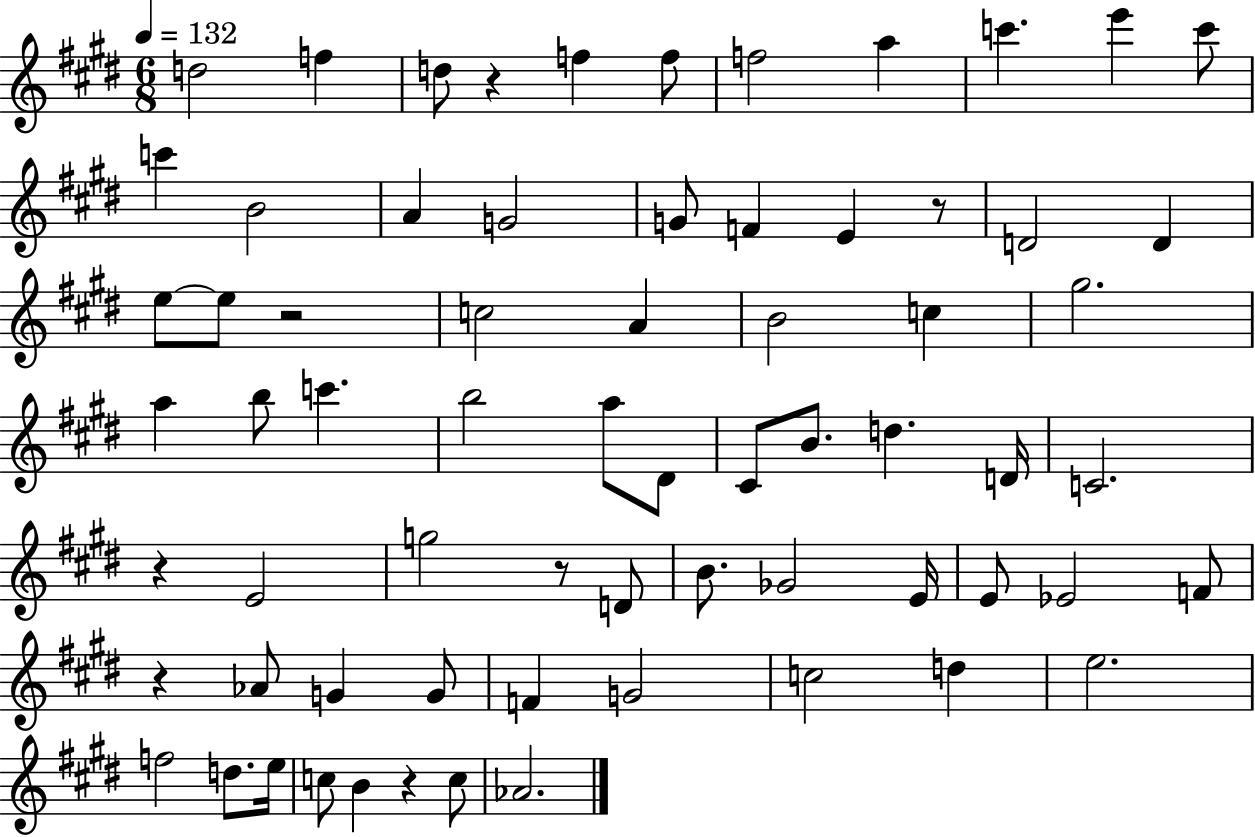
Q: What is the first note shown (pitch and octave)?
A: D5